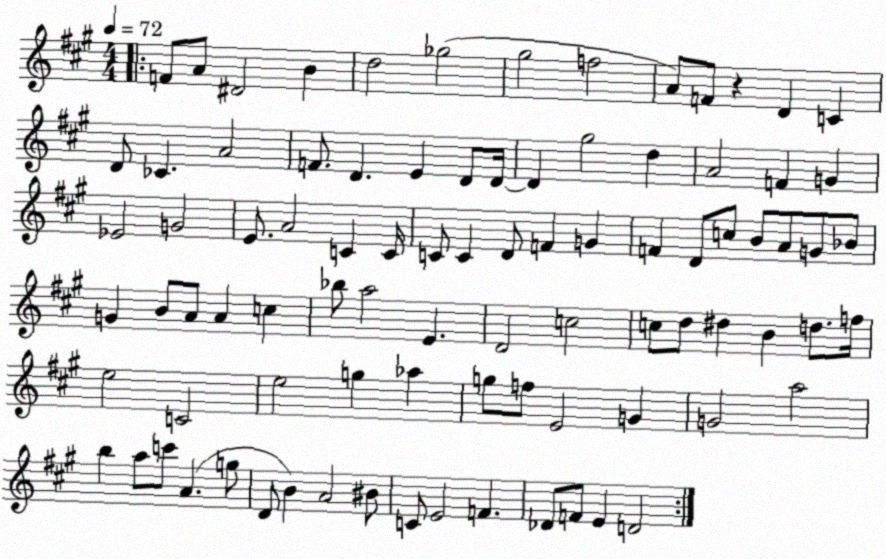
X:1
T:
M:4/4
L:1/8
Q:1/4=72
K:A
|: =F A ^D4 B2 | d4 (_g4 | g4 =f4 | A) =F z2 D2 =C2 |
D _C3 A4 | =F3/2 D3 E2 D D/2- | D2 g4 d2 | A4 =F2 =G2 |
_E4 =G4 | E3/2 A4 =C2 =C/2 | =C =C2 D =F2 =G2 | =F2 D =c B A =G _B |
=G2 B A A2 =c2 | _b a4 E3 | D4 =c4 | =c d ^d2 B2 =d3/2 =f/2 |
e4 =C4 | e4 =g2 _a2 | =g =f E4 =G2 | =G4 a4 |
b2 a =c' (A3 =g | D B2) A4 ^B | =C E4 =F3 | _D =F E2 =D4 :|